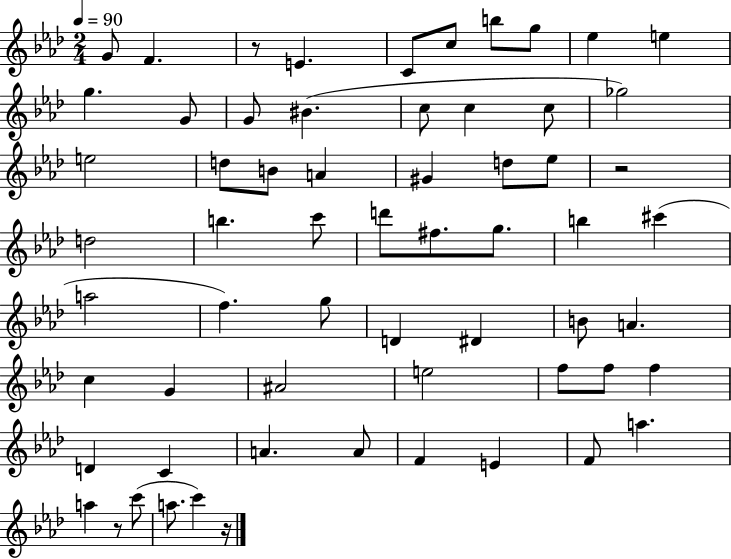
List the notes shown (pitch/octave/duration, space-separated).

G4/e F4/q. R/e E4/q. C4/e C5/e B5/e G5/e Eb5/q E5/q G5/q. G4/e G4/e B#4/q. C5/e C5/q C5/e Gb5/h E5/h D5/e B4/e A4/q G#4/q D5/e Eb5/e R/h D5/h B5/q. C6/e D6/e F#5/e. G5/e. B5/q C#6/q A5/h F5/q. G5/e D4/q D#4/q B4/e A4/q. C5/q G4/q A#4/h E5/h F5/e F5/e F5/q D4/q C4/q A4/q. A4/e F4/q E4/q F4/e A5/q. A5/q R/e C6/e A5/e. C6/q R/s